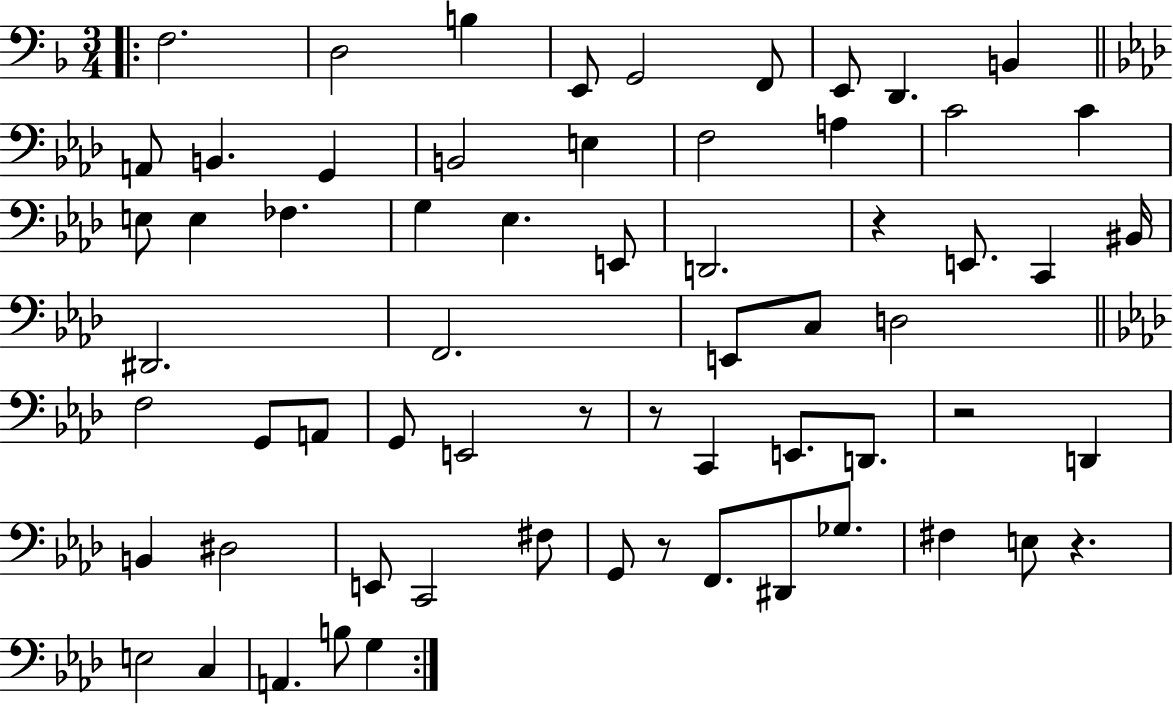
X:1
T:
M:3/4
L:1/8
K:F clef=bass
|: F,6 | D,4 =B,2 | E,, G,,4 F,, | E,, D,,3 =B,,2 ||
K:Fm clef=bass
=A,, =B,,3 G,,2 | =B,,4 =E,2 | F,4 =A,2 | C4 C2 |
=E, =E,2 _F,3 | G,2 E,3 =E,, | =D,,6 | z2 =E,,3/2 C,,2 ^B,,/2 |
^D,,6 | F,,6 | =E,, C, =D,4 ||
K:Ab clef=bass
F,4 G,, =A,, | G,, =E,,4 z | z C,,2 =E,,3/2 =D,,3/2 | z4 =D,,2 |
=B,,2 ^D,4 | =E,, C,,4 ^F, | G,, z F,,3/2 ^D,, _G,3/2 | ^F,2 =E, z3 |
=E,4 C,2 | =A,,3 =B, G,2 :|